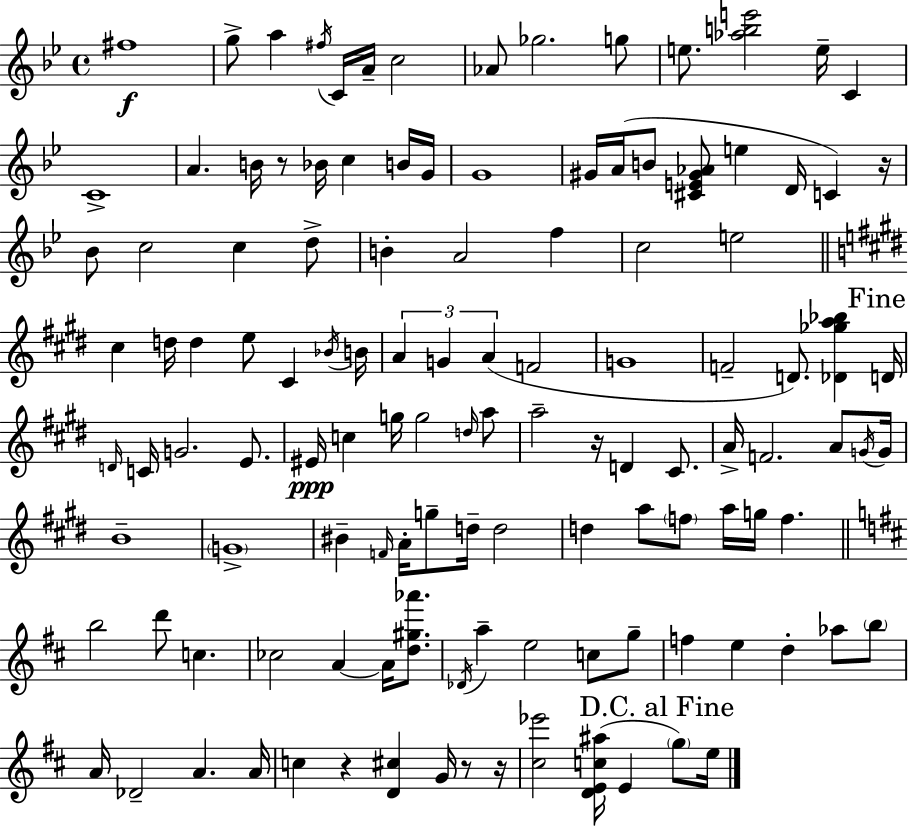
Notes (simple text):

F#5/w G5/e A5/q {F#5/s} C4/s A4/s C5/h Ab4/e Gb5/h. G5/e E5/e. [Ab5,B5,E6]/h E5/s C4/q C4/w A4/q. B4/s R/e Bb4/s C5/q B4/s G4/s G4/w G#4/s A4/s B4/e [C#4,E4,G#4,Ab4]/e E5/q D4/s C4/q R/s Bb4/e C5/h C5/q D5/e B4/q A4/h F5/q C5/h E5/h C#5/q D5/s D5/q E5/e C#4/q {Bb4/s} B4/s 3(A4/q G4/q A4/q) F4/h G4/w F4/h D4/e. [Db4,Gb5,A5,Bb5]/q D4/s {D4/s} C4/s G4/h. E4/e. E#4/s C5/q G5/s G5/h {D5/s} A5/e A5/h R/s D4/q C#4/e. A4/s F4/h. A4/e {G4/s} G4/s B4/w G4/w B#4/q {F4/s} A4/s G5/e D5/s D5/h D5/q A5/e F5/e A5/s G5/s F5/q. B5/h D6/e C5/q. Cb5/h A4/q A4/s [D5,G#5,Ab6]/e. {Db4/s} A5/q E5/h C5/e G5/e F5/q E5/q D5/q Ab5/e B5/e A4/s Db4/h A4/q. A4/s C5/q R/q [D4,C#5]/q G4/s R/e R/s [C#5,Eb6]/h [D4,E4,C5,A#5]/s E4/q G5/e E5/s